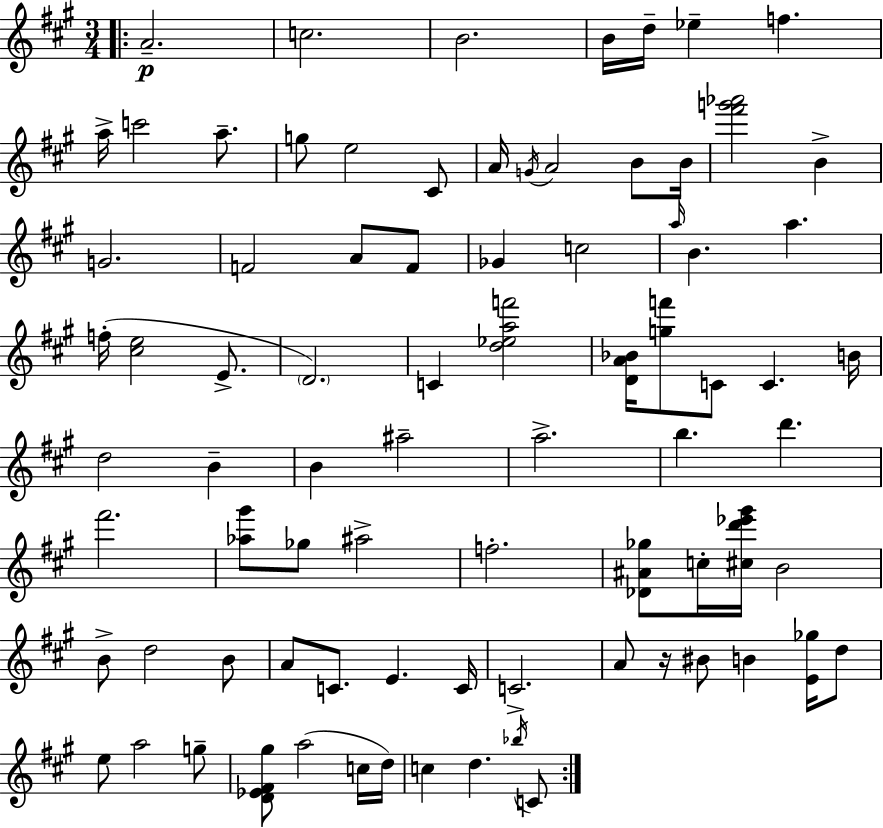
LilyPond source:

{
  \clef treble
  \numericTimeSignature
  \time 3/4
  \key a \major
  \repeat volta 2 { \bar ".|:" a'2.--\p | c''2. | b'2. | b'16 d''16-- ees''4-- f''4. | \break a''16-> c'''2 a''8.-- | g''8 e''2 cis'8 | a'16 \acciaccatura { g'16 } a'2 b'8 b'16 | <fis''' g''' aes'''>2 b'4-> | \break g'2. | f'2 a'8 f'8 | ges'4 c''2 | \grace { a''16 } b'4. a''4. | \break f''16-.( <cis'' e''>2 e'8.-> | \parenthesize d'2.) | c'4 <d'' ees'' a'' f'''>2 | <d' a' bes'>16 <g'' f'''>8 c'8 c'4. b'16 | \break d''2 b'4-- | b'4 ais''2-- | a''2.-> | b''4. d'''4. | \break fis'''2. | <aes'' gis'''>8 ges''8 ais''2-> | f''2.-. | <des' ais' ges''>8 c''16-. <cis'' d''' ees''' gis'''>16 b'2 | \break b'8-> d''2 b'8 | a'8 c'8. e'4. c'16 | c'2.-> | a'8 r16 bis'8 b'4 <e' ges''>16 d''8 | \break e''8 a''2 g''8-- | <d' ees' fis' gis''>8 a''2( c''16 d''16) | c''4 d''4. \acciaccatura { bes''16 } c'8 | }
}